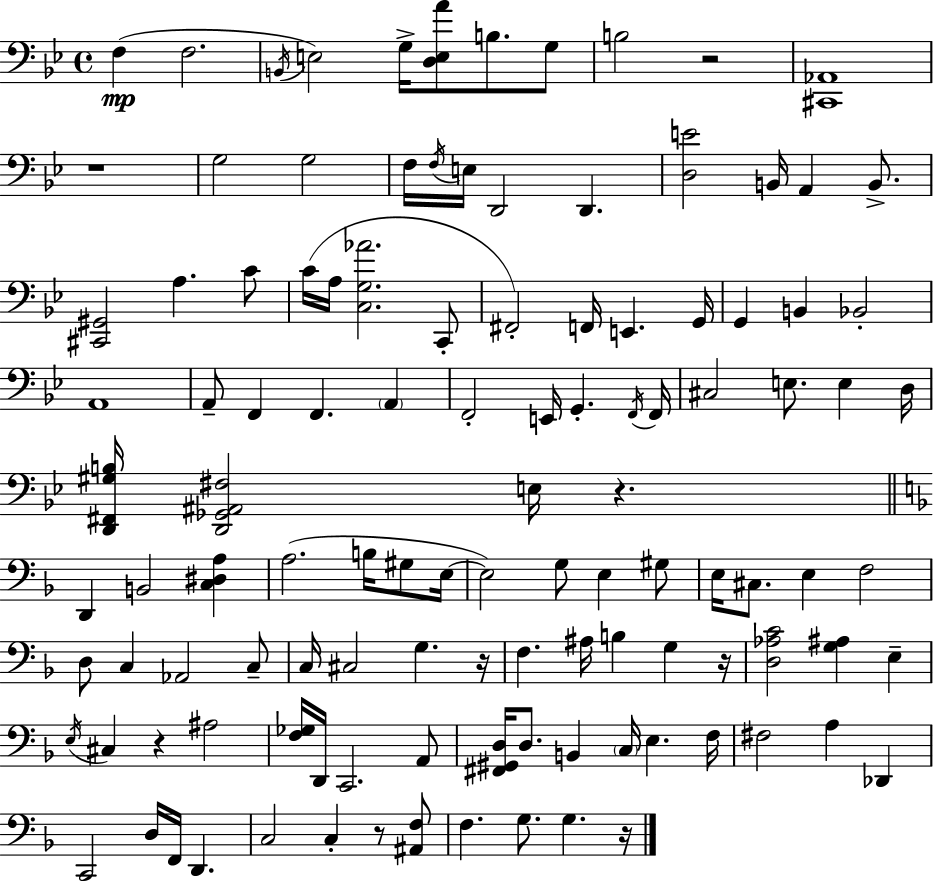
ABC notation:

X:1
T:
M:C
L:1/8
K:Gm clef=bass
(!mp!F,2 F,6 | {/=B,,/2} =E,4) !accent!G,/2 [D,=E,A] =B,3/2 G, | =B,4 z4 | [^C,,_A,,]8 |
z8 | G,4 G,4 | F,/2 {/F,/2} =E,/2 D,,4 D,,3 | [D,=E]4 =B,,/2 A,,2 !accent!=B,,3/2 |
[^C,,^G,,]4 A,3 =C | (C/2 A,/2 [C,G,_A]6 .C,, | .^F,,4) =F,,/2 =E,,3 G,,/2 | G,,2 =B,,2 ._B,,4 |
A,,8 | !tenuto!A,, F,,2 F,,3 A,,2 | .F,,4 =E,,/2 .G,,3 {/F,,/2} F,,/2 | ^C,4 =E,3/2 =E,2 D,/2 |
[D,,^F,,^G,=B,]/2 [D,,_G,,^A,,^F,]4 =E,/2 z3 ||
K:F clef=bass
D,,2 =B,,4 [C,^D,A,]2 | (A,6 =B,/2 ^G, E,/2- | E,4) G, E,2 ^G, | E,/2 ^C,3/2 E,2 F,4 |
D, C,2 _A,,4 !tenuto!C, | C,/2 ^C,4 G,3 z/2 | F,3 ^A,/2 =B,2 G,2 z/2 | [D,_A,C]4 [G,^A,]2 !tenuto!E,2 |
{/E,/2} ^C,2 z2 ^A,4 | [F,_G,]/2 D,,/2 C,,6 A,, | [^F,,^G,,D,]/2 D,3/2 =B,,2 C,/2 E,3 =F,/2 | ^F,4 A,2 _D,,2 |
C,,4 D,/2 F,,/2 D,,3 | C,4 .C,2 z [^A,,F,] | F,3 G,3/2 G,3 z/2 |]